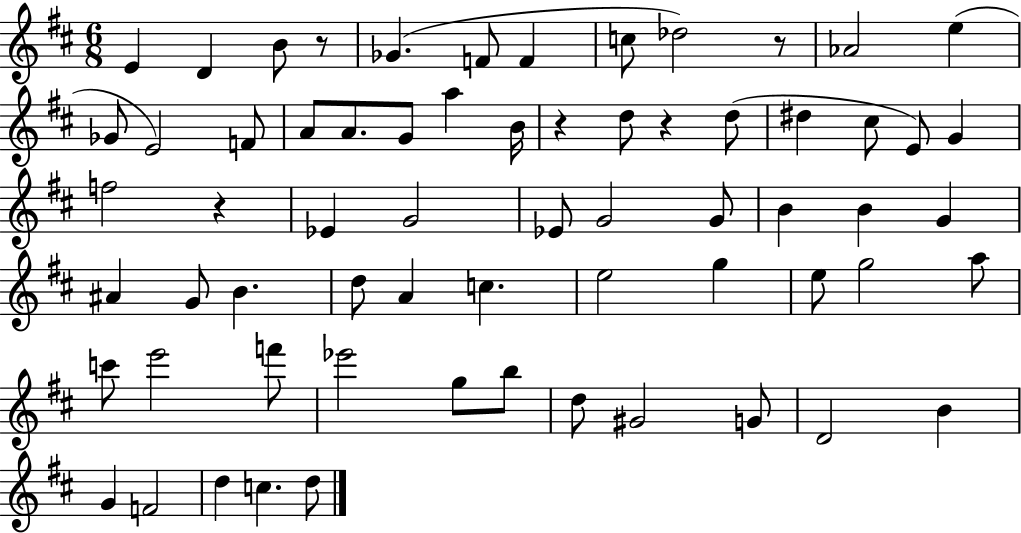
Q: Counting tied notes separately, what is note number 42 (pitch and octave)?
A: E5